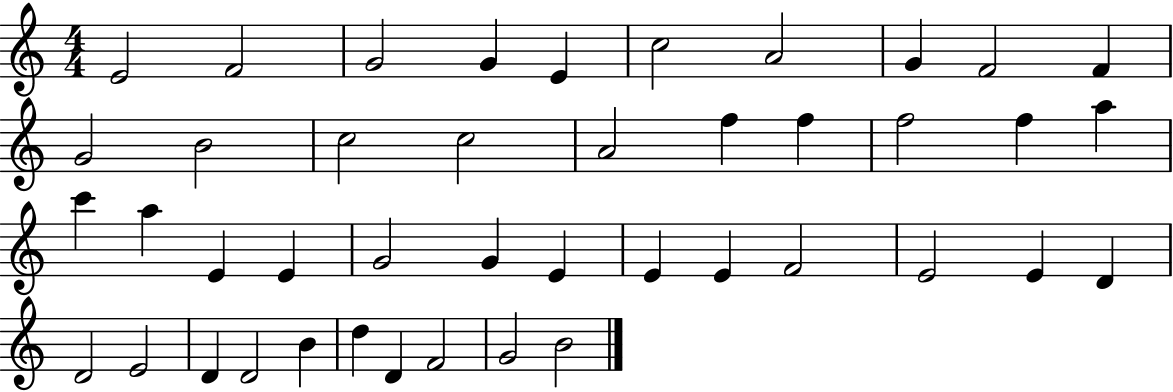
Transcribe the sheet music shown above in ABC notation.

X:1
T:
M:4/4
L:1/8
K:C
E4 F4 | G4 G2 E2 | c4 A4 | G2 F4 F2 |
G4 B4 | c4 c4 | A4 f2 f2 | f4 f2 a2 |
c'2 a2 E2 E2 | G4 G2 E2 | E2 E2 F4 | E4 E2 D2 |
D4 E4 | D2 D4 B2 | d2 D2 F4 | G4 B4 |]